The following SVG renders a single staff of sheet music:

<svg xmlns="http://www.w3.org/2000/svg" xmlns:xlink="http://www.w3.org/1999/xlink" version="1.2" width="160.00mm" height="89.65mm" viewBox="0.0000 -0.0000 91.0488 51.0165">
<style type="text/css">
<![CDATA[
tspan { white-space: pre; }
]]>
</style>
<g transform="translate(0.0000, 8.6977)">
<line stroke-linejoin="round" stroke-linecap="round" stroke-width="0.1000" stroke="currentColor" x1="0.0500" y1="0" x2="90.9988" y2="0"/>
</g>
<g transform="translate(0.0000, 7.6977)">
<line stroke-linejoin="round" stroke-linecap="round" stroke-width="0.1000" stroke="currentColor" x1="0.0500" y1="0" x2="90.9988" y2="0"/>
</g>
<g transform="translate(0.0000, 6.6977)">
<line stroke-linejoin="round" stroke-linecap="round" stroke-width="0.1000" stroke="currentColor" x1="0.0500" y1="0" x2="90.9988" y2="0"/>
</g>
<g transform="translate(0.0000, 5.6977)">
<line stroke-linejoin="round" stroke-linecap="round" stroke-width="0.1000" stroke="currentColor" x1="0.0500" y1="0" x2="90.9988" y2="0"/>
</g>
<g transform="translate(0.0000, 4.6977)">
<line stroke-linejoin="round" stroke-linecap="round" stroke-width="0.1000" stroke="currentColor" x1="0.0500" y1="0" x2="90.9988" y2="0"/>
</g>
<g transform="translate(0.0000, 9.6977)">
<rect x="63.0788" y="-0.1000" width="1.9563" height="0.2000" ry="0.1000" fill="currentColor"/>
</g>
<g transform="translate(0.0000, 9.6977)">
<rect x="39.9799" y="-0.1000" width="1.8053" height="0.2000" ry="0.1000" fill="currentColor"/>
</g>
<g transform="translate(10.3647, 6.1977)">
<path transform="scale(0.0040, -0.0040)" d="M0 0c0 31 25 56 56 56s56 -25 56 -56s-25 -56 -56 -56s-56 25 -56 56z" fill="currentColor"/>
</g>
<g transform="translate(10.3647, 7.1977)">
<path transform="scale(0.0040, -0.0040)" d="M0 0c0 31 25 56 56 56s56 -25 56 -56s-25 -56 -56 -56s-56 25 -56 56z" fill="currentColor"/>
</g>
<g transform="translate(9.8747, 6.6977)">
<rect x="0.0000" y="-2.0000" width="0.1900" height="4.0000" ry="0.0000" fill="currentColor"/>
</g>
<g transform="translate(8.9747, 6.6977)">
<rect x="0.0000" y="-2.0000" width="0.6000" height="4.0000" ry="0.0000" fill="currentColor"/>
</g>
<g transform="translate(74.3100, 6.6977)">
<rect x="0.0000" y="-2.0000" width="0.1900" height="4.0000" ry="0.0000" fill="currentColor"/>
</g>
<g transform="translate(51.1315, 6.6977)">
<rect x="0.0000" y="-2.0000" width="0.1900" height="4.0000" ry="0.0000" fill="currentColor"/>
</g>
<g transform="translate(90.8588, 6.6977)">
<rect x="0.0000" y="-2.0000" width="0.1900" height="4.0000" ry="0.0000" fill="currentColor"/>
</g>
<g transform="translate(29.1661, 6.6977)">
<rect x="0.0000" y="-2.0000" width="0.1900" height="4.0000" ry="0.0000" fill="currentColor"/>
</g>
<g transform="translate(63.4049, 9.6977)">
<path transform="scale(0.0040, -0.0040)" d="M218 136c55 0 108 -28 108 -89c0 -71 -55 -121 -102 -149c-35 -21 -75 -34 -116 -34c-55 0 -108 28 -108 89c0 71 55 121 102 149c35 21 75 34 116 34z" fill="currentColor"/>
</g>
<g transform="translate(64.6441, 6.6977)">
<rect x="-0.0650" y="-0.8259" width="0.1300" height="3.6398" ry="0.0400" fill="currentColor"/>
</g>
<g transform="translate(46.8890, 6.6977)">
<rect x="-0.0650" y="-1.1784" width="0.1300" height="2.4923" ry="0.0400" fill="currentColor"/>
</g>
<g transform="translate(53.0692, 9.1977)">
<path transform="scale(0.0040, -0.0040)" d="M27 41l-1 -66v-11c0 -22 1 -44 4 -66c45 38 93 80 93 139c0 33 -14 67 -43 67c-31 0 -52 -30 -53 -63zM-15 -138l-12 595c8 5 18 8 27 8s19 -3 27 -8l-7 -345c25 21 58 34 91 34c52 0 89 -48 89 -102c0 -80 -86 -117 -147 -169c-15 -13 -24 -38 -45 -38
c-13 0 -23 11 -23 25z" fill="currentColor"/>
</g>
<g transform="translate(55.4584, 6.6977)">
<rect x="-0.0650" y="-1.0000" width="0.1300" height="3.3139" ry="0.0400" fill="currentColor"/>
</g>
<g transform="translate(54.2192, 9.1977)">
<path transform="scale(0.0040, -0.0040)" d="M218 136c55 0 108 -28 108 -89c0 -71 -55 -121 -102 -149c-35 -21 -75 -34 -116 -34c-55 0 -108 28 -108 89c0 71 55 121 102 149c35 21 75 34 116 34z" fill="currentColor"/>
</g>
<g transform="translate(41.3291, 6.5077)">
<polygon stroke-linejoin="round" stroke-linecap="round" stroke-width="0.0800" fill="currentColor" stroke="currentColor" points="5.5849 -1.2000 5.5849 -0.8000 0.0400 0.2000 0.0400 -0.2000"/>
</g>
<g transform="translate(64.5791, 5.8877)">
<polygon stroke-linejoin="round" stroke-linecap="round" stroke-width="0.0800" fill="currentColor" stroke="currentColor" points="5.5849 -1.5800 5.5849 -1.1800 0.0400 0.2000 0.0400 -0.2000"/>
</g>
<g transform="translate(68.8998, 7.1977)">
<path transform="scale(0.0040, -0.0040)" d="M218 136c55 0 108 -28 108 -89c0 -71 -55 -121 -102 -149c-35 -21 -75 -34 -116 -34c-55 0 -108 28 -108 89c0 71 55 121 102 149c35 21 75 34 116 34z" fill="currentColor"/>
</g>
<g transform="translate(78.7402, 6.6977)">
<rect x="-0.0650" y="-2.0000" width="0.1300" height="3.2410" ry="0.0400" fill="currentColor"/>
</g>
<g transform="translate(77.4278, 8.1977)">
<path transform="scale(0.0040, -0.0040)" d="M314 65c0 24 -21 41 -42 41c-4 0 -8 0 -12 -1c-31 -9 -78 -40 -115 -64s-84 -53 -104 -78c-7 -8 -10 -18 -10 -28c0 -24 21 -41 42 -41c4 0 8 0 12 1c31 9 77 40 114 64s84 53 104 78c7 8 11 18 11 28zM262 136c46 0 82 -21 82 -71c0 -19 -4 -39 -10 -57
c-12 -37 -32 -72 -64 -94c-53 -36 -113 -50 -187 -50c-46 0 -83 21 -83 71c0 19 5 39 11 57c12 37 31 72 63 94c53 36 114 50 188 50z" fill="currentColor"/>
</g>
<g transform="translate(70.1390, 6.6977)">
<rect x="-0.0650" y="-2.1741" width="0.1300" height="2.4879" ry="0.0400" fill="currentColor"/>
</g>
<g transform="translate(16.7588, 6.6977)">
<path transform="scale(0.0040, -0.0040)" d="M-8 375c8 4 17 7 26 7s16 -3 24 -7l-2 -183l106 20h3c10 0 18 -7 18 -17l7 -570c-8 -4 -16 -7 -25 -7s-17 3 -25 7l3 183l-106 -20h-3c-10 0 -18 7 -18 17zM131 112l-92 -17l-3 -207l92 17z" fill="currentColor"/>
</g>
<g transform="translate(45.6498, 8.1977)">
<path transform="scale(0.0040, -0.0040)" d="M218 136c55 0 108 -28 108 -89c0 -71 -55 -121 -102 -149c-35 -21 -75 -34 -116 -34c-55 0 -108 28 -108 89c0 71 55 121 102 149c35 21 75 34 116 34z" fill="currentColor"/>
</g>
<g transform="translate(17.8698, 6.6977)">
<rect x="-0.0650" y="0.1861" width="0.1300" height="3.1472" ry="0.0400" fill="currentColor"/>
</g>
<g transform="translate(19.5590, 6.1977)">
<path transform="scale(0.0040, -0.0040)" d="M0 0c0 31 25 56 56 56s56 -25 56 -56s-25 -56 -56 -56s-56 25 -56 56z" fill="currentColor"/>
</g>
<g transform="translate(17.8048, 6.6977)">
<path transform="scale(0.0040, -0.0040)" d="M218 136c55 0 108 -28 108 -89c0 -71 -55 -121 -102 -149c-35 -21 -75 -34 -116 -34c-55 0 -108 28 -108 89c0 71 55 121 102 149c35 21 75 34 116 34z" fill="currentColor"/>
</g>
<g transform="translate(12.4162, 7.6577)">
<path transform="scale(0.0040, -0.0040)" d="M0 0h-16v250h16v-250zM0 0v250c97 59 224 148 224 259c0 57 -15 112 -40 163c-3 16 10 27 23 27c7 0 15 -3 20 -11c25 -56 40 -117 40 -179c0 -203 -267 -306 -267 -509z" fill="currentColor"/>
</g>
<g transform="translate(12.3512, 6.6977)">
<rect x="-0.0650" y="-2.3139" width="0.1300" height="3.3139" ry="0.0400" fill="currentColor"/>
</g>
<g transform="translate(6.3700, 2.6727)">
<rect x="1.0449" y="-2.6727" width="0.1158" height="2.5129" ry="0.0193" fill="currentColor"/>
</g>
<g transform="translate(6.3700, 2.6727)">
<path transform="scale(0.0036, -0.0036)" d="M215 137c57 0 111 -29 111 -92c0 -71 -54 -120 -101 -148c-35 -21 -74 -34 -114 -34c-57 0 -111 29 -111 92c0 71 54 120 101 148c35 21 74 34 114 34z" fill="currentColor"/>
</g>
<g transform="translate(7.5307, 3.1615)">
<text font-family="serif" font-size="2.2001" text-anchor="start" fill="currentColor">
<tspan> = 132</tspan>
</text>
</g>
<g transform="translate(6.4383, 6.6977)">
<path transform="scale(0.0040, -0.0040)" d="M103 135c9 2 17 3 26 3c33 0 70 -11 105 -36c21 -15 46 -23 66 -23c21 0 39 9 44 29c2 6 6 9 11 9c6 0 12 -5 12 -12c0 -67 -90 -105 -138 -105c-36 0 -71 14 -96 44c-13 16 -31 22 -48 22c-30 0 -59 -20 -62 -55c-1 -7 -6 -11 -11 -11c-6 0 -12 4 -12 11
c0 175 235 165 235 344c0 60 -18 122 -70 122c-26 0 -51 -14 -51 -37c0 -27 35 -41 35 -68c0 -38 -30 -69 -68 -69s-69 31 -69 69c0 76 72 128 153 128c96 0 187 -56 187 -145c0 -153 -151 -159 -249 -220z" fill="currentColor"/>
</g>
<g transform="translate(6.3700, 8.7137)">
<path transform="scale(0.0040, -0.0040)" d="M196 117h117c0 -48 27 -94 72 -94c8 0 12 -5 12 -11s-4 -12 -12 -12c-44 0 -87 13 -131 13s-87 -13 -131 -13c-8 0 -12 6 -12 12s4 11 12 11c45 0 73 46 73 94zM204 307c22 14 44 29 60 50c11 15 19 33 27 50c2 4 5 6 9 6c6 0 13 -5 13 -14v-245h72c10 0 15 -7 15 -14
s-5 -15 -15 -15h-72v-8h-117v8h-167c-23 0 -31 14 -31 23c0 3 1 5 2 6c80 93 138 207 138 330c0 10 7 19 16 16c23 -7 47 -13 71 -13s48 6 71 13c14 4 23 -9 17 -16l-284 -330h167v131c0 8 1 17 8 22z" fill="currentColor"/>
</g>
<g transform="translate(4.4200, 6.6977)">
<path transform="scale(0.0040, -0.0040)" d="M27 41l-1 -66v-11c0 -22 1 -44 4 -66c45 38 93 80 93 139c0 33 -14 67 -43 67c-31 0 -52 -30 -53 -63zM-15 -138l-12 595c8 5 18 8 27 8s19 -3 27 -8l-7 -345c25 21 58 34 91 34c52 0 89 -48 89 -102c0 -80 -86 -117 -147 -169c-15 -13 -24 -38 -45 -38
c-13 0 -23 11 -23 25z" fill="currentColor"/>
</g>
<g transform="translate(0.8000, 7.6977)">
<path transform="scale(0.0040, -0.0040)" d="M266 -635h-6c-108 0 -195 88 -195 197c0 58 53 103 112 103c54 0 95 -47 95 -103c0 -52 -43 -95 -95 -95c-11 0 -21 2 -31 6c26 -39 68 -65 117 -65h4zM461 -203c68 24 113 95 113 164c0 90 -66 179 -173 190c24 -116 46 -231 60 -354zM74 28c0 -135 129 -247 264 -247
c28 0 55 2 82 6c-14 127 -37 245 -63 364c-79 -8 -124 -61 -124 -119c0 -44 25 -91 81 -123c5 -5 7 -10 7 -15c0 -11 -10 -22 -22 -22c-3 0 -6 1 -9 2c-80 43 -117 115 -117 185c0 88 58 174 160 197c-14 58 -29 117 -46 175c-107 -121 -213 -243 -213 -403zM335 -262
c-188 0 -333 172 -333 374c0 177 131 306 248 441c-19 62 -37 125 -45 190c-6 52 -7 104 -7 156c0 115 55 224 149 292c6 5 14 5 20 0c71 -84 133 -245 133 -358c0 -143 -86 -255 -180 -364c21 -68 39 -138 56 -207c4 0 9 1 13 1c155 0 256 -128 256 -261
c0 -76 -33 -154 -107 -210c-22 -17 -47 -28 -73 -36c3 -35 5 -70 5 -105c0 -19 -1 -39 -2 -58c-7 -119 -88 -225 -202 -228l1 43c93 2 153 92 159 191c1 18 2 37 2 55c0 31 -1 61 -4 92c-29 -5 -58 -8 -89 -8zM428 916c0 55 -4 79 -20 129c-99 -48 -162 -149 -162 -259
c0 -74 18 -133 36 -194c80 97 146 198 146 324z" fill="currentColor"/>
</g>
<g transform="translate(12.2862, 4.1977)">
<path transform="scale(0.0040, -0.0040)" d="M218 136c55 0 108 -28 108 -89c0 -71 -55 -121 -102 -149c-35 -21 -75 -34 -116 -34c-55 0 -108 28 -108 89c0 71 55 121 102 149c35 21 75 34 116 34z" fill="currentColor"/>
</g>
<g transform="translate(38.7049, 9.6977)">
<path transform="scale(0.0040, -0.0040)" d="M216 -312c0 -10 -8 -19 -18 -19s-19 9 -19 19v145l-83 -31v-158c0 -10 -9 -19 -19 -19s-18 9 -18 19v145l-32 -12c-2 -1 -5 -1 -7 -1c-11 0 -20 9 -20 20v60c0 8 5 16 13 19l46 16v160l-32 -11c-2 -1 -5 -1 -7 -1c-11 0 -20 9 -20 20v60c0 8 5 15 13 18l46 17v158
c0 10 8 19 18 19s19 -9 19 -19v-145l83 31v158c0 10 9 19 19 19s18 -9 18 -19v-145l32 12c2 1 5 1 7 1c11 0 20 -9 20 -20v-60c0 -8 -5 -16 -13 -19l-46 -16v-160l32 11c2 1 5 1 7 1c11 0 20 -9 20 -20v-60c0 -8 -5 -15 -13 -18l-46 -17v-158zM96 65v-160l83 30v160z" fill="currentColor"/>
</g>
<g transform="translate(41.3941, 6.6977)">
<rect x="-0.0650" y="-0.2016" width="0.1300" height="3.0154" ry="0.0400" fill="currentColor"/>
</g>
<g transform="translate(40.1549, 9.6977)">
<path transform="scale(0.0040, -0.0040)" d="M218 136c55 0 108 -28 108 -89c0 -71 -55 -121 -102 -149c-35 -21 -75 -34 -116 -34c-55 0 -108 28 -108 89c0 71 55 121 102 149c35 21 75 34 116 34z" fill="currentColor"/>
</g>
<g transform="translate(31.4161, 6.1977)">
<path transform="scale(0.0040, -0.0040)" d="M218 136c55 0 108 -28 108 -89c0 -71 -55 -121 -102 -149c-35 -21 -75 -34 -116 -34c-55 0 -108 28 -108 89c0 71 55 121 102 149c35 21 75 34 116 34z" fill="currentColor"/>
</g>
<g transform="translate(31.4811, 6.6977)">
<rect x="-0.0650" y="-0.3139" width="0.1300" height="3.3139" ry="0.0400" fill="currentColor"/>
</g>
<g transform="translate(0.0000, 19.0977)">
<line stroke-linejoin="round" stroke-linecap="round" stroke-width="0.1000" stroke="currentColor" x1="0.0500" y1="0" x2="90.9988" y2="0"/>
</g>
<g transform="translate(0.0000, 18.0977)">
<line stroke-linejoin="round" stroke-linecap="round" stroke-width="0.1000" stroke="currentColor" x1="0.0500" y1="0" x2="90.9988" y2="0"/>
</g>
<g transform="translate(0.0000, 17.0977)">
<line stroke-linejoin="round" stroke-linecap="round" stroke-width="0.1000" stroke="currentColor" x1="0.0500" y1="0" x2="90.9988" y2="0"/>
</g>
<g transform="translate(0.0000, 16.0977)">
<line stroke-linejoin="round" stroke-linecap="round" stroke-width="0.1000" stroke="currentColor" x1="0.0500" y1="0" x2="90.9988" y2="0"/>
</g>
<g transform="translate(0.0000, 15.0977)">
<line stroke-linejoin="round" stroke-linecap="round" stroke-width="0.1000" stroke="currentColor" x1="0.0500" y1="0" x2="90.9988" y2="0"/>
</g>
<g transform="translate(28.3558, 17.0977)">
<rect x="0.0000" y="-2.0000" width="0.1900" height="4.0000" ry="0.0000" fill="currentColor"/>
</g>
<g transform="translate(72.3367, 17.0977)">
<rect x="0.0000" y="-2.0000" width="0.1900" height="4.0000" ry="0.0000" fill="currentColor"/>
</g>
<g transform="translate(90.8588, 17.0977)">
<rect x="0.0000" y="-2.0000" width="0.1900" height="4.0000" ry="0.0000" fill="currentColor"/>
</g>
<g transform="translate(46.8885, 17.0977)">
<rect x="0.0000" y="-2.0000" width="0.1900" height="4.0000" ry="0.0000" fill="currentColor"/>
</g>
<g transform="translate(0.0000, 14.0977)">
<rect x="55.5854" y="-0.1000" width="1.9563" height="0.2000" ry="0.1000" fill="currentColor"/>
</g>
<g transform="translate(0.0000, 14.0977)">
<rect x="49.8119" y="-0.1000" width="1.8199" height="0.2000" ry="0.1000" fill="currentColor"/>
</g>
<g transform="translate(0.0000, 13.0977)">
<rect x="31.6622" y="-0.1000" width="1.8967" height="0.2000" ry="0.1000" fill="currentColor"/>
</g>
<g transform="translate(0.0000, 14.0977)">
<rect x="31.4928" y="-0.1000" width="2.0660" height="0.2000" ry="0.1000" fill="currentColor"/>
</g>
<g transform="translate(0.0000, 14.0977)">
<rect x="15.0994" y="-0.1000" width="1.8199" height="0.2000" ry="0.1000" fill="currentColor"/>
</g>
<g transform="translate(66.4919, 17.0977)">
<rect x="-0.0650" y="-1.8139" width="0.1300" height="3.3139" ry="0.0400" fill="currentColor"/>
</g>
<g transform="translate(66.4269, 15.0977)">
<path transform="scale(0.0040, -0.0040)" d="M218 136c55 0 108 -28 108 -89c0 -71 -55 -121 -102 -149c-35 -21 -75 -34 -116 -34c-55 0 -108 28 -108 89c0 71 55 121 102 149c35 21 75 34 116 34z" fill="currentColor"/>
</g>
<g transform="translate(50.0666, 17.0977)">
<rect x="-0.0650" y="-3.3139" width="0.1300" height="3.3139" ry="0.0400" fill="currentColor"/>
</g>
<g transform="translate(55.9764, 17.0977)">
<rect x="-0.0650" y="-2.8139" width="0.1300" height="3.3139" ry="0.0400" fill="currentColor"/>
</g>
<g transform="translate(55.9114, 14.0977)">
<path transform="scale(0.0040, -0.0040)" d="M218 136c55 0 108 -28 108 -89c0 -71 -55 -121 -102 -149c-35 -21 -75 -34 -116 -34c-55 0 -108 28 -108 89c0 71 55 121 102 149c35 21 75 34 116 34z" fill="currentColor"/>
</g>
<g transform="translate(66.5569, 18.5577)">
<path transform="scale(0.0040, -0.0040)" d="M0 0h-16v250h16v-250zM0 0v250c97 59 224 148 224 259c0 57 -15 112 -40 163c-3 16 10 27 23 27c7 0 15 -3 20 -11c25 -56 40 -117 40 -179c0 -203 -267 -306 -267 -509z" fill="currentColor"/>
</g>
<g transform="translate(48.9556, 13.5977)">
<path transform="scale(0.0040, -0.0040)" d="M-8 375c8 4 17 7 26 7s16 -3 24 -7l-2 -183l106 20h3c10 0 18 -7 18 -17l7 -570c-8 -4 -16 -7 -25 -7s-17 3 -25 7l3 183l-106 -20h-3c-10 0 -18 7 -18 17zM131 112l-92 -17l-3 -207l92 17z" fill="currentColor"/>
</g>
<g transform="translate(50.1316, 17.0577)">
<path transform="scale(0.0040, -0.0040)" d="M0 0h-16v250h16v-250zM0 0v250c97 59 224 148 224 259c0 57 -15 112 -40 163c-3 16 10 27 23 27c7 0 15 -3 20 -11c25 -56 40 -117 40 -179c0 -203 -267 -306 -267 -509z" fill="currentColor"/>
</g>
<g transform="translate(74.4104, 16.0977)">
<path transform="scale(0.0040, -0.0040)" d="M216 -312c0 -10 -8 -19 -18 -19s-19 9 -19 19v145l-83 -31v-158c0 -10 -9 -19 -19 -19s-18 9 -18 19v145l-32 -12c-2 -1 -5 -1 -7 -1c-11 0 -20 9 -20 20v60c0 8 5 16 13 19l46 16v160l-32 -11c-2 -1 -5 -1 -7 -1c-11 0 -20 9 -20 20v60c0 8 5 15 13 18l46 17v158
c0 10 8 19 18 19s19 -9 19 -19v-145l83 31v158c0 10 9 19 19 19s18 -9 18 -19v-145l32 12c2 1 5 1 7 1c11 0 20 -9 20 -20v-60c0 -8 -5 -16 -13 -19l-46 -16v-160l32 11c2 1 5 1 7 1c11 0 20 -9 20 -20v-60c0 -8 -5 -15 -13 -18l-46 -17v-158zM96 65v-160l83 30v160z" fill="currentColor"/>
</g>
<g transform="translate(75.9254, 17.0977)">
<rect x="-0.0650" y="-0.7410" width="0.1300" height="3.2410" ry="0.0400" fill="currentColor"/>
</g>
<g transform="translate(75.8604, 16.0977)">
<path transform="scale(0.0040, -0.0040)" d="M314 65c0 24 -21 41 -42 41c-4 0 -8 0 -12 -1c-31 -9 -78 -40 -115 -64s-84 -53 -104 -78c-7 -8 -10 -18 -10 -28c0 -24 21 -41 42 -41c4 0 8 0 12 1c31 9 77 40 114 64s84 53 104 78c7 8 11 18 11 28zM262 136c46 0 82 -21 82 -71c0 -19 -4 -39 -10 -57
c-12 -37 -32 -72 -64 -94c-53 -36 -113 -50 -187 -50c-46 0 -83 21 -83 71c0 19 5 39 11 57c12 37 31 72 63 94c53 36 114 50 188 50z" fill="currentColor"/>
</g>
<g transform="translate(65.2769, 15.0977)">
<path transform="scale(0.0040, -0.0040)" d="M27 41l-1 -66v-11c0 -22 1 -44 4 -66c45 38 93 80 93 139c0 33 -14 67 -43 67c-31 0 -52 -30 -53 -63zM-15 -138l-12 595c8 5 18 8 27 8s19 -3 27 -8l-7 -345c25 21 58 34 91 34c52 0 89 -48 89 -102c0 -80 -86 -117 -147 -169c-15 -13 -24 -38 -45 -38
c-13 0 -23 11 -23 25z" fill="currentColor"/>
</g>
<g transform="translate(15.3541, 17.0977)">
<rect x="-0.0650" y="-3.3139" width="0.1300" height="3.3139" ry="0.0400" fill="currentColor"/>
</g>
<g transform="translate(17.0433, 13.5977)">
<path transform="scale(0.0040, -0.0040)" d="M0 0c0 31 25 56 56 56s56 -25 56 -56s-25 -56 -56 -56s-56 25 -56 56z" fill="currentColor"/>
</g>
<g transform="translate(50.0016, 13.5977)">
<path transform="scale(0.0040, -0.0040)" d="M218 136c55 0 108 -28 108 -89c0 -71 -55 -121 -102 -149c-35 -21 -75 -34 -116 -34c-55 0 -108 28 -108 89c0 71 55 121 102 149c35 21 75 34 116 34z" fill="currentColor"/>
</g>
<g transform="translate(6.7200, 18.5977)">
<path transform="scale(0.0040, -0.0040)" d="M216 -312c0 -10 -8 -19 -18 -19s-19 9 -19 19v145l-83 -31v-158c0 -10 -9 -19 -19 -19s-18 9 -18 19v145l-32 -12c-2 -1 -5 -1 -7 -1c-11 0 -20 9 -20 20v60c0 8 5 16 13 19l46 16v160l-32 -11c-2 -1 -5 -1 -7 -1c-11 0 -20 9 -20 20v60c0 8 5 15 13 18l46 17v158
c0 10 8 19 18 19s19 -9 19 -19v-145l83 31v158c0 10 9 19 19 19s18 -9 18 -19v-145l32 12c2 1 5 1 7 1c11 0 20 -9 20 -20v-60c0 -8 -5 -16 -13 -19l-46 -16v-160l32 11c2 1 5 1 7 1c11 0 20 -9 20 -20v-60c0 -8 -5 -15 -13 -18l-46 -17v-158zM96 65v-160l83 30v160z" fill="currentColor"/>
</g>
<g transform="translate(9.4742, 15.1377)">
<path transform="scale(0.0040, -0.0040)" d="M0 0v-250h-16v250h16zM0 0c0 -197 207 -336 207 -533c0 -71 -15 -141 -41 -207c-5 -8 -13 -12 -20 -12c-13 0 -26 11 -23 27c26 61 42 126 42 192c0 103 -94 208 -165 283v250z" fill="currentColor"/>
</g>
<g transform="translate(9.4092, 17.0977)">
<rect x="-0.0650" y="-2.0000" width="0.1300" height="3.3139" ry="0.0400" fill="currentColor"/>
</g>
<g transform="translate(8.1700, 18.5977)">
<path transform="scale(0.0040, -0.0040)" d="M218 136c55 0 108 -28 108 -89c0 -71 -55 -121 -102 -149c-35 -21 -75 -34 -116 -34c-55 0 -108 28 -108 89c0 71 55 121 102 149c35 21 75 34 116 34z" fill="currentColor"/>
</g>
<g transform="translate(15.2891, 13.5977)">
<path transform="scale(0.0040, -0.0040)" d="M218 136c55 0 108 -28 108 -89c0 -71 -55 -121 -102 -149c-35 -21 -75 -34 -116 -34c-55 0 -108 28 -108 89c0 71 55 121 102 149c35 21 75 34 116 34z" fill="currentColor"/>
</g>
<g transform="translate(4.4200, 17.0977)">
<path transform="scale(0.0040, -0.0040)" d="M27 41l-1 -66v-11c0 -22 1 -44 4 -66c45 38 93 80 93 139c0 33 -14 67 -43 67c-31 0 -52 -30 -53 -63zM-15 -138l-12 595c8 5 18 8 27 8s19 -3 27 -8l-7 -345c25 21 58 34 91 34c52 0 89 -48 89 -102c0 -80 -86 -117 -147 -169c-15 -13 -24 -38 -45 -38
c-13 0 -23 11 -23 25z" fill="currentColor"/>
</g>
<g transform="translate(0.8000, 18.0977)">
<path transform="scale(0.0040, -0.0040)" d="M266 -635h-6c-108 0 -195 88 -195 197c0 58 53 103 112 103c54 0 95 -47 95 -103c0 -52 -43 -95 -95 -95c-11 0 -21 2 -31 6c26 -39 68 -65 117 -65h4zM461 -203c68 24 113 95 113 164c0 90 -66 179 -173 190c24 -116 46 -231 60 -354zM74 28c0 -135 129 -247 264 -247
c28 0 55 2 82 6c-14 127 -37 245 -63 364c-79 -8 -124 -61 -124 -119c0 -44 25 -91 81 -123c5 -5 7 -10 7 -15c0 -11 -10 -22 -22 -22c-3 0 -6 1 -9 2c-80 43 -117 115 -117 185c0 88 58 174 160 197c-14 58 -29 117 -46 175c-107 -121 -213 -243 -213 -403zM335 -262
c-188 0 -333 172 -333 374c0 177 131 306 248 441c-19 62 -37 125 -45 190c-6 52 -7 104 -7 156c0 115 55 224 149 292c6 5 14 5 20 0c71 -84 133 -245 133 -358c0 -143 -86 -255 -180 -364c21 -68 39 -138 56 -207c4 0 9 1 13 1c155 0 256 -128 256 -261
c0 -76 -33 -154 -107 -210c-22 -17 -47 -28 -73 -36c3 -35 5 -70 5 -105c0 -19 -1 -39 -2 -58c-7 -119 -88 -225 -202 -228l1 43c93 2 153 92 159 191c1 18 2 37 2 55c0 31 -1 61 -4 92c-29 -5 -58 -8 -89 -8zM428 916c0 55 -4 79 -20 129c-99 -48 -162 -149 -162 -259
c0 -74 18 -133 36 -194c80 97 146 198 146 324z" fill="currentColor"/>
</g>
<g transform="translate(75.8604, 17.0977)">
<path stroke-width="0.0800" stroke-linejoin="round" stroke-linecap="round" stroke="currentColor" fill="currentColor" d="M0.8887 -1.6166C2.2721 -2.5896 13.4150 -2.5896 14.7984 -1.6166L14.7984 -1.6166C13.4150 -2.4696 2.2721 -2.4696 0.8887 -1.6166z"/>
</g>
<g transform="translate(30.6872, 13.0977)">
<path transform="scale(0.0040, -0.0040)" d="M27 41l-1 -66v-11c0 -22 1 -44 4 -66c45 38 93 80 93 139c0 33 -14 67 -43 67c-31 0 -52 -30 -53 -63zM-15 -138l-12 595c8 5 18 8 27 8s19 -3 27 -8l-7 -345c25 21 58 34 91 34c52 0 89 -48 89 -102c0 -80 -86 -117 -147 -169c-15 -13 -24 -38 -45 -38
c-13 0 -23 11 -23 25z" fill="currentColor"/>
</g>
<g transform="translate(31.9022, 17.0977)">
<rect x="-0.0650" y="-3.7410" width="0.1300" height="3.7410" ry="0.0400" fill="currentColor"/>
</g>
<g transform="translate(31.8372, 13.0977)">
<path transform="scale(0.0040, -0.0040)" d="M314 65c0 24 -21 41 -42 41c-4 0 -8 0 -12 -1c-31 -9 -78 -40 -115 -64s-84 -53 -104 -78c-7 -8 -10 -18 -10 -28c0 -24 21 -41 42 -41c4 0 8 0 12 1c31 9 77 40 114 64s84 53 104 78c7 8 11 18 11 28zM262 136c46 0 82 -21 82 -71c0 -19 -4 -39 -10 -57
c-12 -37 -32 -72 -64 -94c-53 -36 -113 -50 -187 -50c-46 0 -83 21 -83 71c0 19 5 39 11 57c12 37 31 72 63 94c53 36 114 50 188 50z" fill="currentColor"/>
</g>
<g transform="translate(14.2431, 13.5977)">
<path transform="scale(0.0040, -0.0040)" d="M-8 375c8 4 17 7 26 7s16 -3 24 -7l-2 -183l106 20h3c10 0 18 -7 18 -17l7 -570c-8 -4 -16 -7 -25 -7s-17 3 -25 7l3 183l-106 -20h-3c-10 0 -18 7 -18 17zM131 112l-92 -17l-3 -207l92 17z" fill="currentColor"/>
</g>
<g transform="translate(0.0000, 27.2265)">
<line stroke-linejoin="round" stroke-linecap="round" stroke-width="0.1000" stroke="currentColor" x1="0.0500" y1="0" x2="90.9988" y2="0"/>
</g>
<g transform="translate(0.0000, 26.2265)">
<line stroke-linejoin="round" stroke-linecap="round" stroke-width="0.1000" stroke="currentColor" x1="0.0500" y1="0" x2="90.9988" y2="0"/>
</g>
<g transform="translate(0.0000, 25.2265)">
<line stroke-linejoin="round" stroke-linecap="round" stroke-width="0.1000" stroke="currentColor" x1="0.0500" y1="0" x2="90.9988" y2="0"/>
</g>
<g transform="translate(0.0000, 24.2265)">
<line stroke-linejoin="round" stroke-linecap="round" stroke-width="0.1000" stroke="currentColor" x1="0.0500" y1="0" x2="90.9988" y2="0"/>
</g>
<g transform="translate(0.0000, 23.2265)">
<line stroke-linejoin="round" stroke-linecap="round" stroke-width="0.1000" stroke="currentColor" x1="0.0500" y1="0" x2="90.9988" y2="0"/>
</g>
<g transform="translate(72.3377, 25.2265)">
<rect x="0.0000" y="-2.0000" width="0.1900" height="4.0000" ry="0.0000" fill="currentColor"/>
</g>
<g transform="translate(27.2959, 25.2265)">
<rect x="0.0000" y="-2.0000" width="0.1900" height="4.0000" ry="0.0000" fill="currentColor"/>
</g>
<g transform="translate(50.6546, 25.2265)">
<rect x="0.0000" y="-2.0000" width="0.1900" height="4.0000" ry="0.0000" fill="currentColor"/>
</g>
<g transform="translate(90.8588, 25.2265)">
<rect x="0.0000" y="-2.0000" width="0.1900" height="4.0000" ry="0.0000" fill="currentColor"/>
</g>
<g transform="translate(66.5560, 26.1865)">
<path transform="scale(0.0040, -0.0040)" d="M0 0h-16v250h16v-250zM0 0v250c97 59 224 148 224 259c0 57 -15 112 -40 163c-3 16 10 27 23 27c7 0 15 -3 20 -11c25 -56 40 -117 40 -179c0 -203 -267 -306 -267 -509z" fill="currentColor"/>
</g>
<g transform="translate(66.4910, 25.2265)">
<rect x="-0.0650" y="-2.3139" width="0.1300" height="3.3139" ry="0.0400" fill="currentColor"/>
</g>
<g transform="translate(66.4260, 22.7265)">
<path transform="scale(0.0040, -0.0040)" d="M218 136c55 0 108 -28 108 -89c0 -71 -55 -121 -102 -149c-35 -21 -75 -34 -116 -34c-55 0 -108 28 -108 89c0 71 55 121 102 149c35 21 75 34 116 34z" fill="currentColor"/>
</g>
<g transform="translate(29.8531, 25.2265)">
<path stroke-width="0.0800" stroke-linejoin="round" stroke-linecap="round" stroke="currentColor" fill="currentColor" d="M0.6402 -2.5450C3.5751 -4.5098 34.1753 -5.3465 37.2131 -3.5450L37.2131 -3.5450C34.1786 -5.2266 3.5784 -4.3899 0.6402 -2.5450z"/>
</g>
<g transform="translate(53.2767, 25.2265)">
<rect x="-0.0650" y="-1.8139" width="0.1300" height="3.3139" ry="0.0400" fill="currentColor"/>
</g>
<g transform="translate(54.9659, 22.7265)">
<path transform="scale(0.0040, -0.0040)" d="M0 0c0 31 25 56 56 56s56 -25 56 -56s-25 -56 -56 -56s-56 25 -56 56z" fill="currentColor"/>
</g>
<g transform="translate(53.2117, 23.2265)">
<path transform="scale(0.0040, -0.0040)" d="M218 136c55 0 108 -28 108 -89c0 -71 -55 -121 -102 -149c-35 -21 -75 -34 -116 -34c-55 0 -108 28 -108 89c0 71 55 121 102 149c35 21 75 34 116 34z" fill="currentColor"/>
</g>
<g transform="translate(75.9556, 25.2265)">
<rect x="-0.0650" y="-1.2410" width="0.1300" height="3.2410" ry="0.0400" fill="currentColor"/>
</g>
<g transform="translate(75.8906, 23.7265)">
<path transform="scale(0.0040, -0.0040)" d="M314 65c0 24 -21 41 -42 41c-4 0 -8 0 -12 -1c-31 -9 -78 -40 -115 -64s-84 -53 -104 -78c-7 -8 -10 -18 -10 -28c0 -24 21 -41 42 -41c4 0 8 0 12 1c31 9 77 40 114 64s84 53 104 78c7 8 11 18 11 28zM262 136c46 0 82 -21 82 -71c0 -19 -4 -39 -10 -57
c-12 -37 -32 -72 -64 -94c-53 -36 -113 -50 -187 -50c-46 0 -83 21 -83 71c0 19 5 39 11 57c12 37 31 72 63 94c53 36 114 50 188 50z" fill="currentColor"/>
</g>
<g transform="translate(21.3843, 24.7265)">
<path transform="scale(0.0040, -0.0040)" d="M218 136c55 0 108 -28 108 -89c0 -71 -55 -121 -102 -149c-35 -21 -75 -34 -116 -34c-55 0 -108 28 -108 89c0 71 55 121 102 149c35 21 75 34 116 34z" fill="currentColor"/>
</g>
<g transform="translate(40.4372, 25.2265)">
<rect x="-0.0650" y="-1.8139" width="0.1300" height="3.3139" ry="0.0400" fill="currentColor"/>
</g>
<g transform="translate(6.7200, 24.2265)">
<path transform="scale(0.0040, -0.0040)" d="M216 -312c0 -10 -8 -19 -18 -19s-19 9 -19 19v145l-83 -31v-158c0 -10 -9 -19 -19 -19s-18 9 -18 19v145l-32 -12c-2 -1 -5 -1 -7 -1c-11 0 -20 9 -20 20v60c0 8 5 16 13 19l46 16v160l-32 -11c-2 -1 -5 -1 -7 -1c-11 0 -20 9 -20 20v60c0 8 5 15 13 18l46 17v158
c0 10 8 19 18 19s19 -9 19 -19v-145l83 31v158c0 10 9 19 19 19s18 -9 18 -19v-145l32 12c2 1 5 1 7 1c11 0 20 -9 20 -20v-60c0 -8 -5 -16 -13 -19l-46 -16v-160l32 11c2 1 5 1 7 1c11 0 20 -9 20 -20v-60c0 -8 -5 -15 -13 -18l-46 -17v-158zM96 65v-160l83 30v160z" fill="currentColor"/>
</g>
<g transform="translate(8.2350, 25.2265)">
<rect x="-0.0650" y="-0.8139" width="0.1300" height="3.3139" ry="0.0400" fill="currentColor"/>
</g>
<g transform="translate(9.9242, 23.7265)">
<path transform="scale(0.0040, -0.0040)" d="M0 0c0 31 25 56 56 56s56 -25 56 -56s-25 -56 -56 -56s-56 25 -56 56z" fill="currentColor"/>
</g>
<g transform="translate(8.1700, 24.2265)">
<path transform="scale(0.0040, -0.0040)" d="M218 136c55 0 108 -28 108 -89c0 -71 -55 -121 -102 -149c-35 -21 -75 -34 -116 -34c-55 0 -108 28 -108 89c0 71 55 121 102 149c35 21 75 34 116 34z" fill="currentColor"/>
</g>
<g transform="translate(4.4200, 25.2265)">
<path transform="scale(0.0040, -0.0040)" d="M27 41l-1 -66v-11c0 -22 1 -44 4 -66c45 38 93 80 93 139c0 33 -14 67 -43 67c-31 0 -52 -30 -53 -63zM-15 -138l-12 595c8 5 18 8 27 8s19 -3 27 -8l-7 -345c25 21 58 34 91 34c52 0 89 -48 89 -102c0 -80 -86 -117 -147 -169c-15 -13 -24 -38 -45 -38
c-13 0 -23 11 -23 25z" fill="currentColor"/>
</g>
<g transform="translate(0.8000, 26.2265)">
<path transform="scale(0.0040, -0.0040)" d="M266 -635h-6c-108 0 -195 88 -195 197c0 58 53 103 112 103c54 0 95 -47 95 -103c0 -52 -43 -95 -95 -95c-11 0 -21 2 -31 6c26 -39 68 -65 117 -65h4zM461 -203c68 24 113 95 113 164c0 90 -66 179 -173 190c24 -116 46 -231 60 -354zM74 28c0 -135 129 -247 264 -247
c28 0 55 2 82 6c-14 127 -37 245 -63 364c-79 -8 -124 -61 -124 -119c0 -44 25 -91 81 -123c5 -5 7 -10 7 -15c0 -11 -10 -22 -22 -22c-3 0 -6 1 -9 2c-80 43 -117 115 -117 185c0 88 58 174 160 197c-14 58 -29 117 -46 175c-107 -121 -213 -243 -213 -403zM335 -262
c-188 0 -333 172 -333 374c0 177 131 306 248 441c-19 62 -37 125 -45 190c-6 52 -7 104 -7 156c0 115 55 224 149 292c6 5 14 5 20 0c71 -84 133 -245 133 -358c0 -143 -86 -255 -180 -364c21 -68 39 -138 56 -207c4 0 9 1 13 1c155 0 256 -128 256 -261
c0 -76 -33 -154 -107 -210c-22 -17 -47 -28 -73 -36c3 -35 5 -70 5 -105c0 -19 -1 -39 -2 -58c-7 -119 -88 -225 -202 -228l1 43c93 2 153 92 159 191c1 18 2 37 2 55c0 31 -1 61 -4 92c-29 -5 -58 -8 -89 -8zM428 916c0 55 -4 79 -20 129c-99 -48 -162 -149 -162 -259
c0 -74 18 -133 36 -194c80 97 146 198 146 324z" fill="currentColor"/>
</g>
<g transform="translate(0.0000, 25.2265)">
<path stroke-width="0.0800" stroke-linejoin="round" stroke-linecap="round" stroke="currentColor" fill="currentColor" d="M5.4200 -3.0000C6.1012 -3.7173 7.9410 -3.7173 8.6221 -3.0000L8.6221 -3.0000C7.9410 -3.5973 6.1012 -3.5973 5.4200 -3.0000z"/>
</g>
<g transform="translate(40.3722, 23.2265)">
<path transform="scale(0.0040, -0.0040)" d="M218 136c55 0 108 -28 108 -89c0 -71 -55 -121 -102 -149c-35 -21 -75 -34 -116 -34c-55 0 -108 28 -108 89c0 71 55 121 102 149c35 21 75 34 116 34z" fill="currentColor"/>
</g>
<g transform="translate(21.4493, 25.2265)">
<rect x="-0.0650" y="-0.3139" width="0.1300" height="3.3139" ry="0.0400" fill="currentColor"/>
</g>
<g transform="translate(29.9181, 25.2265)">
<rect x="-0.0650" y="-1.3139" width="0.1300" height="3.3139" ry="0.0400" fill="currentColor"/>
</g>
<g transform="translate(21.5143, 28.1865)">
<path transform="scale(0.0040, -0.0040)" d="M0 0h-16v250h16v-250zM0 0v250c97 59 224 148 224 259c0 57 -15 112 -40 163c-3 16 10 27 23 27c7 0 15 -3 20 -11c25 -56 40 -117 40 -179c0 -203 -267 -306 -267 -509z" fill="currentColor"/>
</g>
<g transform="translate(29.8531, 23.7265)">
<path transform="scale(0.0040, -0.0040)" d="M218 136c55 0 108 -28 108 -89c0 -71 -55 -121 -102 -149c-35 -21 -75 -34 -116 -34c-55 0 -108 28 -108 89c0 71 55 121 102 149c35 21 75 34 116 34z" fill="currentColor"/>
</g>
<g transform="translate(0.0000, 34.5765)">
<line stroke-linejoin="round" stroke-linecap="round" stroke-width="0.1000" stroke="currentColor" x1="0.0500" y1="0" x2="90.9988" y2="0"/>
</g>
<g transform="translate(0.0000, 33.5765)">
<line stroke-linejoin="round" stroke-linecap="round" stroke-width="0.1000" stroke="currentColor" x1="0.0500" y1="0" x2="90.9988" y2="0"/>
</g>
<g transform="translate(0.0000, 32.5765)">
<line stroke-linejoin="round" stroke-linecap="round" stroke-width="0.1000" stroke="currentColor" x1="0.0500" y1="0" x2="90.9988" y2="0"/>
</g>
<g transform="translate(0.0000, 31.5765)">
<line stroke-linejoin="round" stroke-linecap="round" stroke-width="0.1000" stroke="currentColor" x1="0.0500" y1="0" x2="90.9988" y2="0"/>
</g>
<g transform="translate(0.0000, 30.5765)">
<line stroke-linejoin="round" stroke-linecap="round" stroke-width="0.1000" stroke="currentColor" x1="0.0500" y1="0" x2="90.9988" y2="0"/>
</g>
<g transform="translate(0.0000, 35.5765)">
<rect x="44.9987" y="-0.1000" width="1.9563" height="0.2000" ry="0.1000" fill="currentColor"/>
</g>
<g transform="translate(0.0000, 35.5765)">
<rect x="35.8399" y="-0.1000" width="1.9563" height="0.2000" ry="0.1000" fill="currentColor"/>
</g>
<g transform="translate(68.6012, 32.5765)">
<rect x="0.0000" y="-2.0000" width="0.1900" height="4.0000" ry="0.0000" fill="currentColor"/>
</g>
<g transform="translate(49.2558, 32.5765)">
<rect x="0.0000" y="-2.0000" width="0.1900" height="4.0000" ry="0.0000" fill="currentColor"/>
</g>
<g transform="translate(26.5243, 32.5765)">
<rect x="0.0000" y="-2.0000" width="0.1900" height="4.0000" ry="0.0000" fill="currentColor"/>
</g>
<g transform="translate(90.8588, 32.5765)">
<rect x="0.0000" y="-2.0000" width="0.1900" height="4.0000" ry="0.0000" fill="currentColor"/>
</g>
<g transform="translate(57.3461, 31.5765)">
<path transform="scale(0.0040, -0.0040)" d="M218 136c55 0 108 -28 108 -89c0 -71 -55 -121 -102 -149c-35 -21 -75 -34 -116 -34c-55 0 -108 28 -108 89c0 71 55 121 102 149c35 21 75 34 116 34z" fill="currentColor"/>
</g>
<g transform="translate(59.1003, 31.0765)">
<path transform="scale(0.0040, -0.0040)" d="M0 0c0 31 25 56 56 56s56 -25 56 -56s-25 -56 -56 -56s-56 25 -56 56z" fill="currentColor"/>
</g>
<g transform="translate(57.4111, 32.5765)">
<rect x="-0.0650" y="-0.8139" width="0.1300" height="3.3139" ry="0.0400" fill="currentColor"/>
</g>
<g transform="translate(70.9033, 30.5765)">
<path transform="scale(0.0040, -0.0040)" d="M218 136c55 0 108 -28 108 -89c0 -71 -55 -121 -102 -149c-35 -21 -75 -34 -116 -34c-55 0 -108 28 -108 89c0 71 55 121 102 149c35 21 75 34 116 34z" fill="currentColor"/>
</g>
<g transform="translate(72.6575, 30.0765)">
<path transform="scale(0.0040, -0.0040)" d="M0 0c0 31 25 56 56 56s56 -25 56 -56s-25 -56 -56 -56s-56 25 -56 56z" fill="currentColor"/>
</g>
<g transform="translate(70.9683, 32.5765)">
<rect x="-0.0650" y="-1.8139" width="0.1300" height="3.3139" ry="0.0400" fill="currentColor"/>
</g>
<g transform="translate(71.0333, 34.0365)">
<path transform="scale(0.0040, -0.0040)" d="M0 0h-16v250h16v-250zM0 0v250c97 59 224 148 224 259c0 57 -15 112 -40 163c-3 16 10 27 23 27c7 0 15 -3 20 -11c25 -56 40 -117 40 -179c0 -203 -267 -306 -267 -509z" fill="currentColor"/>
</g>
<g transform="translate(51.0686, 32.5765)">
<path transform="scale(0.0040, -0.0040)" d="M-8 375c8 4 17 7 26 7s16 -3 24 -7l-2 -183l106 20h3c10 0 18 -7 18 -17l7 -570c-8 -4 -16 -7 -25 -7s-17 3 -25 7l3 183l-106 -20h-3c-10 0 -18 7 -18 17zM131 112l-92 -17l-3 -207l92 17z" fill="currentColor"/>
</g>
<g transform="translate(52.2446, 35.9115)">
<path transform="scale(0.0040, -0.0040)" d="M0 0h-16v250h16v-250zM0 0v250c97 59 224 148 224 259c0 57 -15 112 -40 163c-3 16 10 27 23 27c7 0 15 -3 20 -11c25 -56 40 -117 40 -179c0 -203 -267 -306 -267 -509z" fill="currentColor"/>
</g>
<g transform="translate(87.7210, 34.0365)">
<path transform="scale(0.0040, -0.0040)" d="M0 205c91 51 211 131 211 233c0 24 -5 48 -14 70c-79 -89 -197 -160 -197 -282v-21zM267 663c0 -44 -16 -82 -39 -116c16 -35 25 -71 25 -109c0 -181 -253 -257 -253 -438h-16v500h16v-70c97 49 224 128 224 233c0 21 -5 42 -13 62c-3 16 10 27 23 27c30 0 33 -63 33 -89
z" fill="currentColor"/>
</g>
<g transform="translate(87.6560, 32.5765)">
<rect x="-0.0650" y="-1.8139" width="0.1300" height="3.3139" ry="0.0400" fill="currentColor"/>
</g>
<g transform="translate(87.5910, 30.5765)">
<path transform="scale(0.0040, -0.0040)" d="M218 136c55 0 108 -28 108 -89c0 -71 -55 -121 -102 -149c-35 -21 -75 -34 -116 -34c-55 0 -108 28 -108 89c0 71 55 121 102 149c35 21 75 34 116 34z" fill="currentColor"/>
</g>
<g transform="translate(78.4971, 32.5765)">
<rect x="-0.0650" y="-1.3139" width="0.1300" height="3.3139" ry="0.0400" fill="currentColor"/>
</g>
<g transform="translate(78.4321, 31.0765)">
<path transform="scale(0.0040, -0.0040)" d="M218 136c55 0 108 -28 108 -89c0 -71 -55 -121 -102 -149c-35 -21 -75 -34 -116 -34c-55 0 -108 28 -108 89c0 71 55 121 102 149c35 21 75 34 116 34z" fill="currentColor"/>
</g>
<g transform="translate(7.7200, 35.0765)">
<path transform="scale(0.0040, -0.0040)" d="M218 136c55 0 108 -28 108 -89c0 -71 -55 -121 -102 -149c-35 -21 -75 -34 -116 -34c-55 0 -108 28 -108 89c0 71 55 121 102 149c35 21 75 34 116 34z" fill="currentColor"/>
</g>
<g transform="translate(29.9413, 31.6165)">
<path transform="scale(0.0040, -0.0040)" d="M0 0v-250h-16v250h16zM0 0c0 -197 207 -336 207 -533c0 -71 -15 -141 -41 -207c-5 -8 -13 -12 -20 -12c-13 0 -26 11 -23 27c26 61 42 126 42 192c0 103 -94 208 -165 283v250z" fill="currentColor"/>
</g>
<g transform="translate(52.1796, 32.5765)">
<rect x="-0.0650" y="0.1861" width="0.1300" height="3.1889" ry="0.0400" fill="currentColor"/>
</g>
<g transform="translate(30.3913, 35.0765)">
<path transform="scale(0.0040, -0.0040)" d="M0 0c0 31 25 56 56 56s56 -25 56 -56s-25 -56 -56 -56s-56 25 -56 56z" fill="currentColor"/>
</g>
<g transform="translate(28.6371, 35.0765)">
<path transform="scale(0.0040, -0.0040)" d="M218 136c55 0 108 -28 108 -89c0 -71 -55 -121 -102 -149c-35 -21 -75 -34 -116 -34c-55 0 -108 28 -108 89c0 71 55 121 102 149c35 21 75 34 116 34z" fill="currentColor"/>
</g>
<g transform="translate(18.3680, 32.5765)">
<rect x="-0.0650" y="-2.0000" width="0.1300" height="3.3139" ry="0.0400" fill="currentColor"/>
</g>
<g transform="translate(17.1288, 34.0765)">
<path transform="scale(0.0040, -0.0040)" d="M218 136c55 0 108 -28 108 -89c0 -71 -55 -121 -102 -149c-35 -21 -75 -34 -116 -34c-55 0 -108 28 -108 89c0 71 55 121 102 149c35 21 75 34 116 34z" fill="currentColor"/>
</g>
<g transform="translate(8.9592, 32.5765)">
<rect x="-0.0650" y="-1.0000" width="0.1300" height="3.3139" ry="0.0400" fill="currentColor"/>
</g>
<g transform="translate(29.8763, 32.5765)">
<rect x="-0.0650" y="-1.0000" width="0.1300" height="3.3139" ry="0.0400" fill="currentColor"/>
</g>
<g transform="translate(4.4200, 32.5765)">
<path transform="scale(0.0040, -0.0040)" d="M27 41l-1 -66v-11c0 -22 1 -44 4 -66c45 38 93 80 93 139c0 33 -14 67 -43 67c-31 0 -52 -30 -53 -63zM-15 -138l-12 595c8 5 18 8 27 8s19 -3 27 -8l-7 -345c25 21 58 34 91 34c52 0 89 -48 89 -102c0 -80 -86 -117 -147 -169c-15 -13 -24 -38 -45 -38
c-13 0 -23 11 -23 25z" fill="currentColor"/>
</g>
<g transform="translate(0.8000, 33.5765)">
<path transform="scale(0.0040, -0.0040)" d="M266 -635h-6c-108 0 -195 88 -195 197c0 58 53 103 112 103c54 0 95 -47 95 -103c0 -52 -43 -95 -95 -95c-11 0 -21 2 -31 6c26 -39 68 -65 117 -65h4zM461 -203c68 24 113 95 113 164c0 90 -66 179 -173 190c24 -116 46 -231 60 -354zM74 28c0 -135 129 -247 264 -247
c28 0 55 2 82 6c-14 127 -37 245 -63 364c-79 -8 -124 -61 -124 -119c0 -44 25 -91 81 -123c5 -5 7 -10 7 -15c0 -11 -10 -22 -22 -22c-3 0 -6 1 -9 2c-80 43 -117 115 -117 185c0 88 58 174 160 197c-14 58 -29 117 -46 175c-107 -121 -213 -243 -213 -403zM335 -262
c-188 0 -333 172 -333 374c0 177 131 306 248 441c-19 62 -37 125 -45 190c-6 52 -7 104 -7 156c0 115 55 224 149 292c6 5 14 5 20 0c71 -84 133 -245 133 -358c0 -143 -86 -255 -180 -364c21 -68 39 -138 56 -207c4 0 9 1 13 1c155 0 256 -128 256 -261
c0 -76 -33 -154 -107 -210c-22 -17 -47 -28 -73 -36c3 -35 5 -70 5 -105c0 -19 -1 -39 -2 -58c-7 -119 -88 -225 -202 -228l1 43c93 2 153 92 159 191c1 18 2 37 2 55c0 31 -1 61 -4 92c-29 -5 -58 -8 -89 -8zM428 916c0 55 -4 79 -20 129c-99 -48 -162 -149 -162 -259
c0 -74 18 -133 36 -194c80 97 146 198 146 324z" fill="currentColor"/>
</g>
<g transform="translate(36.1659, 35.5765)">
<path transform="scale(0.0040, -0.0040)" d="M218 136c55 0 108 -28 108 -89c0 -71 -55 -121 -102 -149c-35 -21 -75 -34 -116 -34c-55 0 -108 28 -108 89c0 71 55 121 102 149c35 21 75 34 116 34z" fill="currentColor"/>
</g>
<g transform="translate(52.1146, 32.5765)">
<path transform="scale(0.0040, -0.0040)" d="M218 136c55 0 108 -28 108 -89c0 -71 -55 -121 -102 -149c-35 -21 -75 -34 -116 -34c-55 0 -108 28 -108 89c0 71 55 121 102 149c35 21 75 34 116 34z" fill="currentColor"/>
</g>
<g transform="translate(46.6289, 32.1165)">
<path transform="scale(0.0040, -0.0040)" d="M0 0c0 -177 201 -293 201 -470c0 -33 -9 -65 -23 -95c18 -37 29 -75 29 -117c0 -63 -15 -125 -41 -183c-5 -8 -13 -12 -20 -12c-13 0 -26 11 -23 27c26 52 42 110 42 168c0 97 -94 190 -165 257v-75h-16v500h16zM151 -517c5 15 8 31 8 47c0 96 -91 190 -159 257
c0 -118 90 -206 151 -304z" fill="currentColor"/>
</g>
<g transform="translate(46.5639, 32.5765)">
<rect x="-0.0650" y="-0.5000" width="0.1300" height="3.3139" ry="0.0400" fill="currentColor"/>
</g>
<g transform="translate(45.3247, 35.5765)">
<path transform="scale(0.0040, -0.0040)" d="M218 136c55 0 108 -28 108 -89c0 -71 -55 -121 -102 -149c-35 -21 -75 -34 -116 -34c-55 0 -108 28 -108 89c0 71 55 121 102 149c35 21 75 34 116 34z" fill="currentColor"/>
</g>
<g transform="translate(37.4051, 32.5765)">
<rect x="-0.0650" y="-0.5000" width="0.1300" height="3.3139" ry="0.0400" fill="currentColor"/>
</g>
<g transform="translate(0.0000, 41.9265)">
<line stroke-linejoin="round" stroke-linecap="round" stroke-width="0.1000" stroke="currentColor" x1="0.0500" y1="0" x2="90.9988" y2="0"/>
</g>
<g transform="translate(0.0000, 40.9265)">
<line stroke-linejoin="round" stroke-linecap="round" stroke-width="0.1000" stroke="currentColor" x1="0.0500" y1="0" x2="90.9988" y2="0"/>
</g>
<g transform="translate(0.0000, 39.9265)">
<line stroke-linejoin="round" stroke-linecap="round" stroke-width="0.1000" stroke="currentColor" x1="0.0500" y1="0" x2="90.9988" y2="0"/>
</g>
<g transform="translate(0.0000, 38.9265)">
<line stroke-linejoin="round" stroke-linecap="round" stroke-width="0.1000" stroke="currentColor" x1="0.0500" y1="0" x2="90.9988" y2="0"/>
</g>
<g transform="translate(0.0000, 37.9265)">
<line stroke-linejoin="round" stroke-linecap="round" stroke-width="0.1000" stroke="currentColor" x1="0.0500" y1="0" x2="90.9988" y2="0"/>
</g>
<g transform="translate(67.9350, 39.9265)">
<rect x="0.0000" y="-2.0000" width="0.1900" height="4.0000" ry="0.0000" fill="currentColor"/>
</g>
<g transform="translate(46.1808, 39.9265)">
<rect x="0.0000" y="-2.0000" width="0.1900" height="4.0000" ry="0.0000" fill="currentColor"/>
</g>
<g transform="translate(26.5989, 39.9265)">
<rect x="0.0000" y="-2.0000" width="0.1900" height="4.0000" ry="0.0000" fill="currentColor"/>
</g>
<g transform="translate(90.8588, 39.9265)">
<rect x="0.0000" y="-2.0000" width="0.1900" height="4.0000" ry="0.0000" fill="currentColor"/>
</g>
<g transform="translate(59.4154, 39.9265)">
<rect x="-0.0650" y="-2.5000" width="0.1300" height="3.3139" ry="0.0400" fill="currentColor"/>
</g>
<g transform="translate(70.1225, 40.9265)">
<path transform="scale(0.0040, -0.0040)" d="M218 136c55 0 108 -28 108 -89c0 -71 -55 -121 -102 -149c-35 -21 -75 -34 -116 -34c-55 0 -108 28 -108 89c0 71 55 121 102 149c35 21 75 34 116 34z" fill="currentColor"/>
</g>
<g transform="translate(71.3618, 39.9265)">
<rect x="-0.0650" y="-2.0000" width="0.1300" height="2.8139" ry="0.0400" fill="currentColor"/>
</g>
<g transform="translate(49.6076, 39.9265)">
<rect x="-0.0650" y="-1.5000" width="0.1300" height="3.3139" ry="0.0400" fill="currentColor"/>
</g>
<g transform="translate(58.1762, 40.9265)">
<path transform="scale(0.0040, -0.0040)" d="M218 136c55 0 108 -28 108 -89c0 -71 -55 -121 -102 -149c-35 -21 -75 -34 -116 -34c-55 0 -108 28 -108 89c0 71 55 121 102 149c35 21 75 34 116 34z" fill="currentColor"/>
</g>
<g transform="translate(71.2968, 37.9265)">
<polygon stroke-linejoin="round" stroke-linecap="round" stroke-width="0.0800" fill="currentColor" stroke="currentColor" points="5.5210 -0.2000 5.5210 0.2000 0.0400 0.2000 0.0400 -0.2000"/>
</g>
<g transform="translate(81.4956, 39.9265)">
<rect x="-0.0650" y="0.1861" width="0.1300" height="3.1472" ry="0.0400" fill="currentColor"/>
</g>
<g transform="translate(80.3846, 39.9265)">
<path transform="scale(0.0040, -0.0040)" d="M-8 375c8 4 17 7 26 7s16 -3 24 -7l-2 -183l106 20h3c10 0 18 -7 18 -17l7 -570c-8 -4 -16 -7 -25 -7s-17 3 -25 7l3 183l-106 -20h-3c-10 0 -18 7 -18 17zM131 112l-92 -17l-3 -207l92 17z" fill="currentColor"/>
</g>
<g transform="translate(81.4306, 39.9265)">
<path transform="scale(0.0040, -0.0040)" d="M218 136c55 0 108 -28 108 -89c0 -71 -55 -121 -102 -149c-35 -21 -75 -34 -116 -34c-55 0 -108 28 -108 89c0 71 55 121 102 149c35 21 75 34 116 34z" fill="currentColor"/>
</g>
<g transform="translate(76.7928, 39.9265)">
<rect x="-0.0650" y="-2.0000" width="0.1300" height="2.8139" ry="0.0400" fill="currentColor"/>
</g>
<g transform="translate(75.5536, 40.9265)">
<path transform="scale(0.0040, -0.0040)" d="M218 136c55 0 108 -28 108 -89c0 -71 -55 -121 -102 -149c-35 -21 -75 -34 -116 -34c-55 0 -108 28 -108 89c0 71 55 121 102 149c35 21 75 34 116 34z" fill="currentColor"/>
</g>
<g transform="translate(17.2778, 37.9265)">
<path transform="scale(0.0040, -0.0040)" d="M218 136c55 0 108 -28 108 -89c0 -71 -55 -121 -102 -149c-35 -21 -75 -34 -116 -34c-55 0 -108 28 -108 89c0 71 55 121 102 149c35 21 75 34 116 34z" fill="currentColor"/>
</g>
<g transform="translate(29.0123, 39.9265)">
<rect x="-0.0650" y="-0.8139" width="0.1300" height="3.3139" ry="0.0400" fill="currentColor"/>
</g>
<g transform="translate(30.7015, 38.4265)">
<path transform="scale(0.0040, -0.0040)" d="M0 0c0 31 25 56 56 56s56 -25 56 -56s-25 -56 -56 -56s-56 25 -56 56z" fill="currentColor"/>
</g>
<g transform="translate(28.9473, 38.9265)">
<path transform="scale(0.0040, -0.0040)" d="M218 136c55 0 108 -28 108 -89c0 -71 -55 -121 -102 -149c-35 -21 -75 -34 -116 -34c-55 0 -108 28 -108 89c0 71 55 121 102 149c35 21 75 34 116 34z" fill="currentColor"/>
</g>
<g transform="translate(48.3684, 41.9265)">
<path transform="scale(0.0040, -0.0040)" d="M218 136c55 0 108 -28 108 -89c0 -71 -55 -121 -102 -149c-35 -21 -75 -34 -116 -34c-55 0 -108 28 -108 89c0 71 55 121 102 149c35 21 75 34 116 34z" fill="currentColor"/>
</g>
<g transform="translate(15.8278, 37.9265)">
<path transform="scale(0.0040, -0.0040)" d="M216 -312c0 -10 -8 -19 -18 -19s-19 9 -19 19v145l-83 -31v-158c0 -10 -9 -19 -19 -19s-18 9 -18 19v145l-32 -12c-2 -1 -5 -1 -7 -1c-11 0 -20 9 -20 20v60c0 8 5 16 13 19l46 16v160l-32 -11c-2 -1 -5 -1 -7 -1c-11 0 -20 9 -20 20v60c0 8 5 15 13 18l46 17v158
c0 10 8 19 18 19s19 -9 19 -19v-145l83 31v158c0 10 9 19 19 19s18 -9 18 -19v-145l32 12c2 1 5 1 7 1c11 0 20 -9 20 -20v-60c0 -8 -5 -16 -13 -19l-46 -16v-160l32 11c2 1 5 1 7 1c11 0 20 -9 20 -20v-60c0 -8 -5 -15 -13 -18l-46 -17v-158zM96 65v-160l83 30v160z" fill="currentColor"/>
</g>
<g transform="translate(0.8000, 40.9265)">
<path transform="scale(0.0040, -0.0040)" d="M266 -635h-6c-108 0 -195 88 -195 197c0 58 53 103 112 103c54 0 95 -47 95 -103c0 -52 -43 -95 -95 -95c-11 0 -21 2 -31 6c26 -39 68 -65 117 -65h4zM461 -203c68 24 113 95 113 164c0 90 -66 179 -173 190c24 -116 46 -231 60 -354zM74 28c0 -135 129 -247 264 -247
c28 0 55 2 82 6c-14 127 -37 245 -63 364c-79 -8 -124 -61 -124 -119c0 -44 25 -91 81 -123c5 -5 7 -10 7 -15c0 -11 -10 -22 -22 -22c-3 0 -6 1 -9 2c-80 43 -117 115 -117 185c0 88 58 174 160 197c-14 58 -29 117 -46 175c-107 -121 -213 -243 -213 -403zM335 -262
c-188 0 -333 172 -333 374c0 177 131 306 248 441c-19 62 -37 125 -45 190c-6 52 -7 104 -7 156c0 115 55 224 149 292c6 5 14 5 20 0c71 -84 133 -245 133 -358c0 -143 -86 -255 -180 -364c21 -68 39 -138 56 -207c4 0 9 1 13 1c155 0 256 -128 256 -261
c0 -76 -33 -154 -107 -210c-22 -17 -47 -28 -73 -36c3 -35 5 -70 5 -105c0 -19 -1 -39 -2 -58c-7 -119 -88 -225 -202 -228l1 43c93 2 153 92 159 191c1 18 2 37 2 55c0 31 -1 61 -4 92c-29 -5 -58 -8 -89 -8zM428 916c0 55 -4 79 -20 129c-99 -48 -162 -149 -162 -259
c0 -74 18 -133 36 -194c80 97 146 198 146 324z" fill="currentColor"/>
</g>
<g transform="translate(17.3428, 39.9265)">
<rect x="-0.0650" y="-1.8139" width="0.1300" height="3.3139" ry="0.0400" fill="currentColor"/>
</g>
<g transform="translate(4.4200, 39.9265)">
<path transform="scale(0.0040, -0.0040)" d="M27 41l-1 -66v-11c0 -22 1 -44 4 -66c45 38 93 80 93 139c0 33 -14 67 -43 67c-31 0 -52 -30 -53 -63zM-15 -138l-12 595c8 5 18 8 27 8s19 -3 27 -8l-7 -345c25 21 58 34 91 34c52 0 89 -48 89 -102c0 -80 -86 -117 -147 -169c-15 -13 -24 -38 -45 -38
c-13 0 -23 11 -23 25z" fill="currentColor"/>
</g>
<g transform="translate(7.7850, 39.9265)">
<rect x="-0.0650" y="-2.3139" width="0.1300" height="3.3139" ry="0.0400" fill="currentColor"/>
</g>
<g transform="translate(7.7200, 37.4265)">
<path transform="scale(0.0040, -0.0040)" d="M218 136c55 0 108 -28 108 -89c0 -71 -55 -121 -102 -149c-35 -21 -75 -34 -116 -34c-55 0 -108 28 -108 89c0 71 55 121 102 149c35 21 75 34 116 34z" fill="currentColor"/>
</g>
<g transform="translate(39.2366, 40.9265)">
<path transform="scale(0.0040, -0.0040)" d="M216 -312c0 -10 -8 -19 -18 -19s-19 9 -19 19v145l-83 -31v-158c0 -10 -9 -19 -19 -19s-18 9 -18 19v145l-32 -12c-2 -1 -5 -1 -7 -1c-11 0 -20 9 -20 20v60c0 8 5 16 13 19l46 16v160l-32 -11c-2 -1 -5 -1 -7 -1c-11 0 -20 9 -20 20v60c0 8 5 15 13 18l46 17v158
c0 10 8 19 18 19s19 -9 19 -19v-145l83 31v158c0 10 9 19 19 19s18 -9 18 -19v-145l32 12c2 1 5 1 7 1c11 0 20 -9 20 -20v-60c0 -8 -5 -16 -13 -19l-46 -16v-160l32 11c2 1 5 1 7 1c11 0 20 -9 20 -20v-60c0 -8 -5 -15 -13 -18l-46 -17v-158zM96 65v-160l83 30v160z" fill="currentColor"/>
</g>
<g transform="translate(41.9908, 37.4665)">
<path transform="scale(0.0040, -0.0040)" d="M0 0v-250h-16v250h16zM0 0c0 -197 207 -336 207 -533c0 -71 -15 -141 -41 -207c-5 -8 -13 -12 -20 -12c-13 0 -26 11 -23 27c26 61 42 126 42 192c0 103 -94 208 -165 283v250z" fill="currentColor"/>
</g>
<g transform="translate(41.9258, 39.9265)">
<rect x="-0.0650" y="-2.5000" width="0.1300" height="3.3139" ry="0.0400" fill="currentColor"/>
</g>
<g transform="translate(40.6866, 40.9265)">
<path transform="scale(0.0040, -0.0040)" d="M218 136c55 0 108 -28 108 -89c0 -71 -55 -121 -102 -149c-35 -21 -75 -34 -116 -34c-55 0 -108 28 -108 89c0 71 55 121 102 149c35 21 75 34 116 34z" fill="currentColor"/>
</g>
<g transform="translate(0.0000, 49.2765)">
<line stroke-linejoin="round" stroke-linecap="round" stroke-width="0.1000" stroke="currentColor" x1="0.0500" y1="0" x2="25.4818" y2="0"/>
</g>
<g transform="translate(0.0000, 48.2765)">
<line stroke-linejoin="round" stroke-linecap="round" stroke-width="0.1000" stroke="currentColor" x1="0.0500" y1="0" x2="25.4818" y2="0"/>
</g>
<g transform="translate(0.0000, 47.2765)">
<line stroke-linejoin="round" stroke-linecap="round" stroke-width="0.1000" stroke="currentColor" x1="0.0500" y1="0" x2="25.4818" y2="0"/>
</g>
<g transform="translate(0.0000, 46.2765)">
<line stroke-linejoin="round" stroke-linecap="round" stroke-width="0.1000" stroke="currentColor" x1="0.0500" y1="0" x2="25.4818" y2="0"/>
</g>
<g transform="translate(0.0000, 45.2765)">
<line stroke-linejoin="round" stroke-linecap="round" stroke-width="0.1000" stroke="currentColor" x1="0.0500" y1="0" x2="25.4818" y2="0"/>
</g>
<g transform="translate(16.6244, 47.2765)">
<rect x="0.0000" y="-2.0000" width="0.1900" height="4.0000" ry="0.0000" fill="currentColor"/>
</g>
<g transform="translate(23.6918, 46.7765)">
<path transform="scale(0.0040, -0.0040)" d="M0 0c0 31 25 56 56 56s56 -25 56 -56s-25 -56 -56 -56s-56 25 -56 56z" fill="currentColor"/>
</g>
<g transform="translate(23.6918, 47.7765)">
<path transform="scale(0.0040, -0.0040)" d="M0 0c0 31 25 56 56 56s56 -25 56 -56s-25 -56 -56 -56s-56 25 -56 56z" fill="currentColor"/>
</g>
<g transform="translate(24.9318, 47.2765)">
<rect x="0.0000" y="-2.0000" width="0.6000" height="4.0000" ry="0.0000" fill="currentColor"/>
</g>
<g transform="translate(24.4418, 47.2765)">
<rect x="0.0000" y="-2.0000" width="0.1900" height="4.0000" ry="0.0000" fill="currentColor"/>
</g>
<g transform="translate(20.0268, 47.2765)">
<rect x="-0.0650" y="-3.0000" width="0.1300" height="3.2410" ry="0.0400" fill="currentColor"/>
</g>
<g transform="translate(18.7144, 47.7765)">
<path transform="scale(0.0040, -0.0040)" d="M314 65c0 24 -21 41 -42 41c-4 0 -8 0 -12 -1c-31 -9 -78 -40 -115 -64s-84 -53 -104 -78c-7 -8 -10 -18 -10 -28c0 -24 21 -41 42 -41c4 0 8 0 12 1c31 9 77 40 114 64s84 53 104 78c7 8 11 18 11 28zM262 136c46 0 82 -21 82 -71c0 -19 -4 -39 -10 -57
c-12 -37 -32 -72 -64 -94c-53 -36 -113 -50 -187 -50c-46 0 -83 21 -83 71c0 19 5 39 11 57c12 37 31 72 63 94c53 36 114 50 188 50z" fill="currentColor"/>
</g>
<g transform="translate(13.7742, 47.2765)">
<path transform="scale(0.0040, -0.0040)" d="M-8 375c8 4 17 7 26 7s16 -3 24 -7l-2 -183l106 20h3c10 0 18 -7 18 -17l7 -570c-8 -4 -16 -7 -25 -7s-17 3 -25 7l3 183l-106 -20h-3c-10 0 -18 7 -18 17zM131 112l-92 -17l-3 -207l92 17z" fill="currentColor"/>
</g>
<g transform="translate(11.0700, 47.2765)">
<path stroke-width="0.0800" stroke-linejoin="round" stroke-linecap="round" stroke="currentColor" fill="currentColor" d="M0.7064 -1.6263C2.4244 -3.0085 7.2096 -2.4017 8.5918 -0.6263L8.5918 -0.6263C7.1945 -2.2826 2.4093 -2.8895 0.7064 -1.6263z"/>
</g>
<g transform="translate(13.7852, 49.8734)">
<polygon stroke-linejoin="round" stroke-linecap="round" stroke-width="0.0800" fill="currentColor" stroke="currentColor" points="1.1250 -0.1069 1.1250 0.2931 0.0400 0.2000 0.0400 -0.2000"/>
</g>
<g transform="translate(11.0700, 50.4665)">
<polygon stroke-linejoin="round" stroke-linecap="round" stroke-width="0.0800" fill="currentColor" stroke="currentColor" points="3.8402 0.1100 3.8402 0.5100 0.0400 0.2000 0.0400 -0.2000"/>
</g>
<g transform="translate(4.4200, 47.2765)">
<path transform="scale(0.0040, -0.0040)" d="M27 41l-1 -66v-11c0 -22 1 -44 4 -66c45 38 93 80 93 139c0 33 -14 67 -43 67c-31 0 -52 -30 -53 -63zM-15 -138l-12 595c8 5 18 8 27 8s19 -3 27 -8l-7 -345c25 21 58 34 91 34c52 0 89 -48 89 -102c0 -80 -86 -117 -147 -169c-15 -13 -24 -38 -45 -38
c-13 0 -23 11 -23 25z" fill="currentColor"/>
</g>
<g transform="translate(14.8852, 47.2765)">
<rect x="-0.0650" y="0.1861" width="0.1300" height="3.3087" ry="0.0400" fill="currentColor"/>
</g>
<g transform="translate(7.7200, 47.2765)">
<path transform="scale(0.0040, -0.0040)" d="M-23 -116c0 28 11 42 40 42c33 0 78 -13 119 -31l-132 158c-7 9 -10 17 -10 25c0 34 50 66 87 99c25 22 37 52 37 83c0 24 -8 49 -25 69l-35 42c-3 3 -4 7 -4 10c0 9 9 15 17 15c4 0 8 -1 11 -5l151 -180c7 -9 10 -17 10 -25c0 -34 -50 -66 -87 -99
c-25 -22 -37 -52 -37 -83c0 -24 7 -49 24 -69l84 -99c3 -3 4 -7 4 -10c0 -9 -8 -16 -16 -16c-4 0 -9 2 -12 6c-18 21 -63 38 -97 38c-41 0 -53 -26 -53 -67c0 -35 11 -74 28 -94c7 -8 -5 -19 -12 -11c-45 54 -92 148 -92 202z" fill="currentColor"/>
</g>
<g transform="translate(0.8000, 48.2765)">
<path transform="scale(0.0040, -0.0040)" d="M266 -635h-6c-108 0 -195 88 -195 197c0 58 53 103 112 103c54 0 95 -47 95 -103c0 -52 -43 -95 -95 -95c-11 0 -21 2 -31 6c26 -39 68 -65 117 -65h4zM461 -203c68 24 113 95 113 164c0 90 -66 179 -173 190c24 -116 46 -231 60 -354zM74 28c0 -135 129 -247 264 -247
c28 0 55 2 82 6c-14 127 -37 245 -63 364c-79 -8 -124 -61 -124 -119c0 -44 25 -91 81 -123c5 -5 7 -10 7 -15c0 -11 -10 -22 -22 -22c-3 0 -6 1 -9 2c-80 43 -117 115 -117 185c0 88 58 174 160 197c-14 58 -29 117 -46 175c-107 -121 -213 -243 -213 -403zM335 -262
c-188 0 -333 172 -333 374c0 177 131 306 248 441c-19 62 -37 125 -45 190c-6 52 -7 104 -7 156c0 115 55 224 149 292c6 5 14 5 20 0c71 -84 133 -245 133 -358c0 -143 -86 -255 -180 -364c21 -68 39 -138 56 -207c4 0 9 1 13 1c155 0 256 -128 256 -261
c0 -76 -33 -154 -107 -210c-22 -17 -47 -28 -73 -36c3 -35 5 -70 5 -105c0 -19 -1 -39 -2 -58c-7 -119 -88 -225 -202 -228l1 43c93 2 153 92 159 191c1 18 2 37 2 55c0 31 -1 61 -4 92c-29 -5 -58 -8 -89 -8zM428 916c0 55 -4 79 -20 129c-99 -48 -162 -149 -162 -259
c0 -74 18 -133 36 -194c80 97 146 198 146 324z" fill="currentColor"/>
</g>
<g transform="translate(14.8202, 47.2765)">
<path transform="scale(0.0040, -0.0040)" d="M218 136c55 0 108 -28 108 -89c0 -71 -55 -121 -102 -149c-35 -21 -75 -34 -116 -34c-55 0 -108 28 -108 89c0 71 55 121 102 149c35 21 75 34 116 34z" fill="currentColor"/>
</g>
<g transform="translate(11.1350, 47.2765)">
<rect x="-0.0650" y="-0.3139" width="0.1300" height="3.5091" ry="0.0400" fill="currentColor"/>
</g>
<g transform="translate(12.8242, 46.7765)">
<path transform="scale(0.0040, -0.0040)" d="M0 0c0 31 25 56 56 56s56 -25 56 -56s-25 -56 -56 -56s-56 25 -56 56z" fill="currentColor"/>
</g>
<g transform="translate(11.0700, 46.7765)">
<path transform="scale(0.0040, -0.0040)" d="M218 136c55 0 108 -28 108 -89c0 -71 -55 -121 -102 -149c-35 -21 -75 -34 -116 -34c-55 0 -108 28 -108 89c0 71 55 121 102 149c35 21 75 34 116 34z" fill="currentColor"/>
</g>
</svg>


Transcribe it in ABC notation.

X:1
T:
M:2/4
L:1/8
Q:1/4=132
K:F
|: g =B3 | c2 ^C F | _D2 C A | F4 |
^F =b3 | _c'4 | =b a2 _f | ^d4- |
^d3 c | (e2 f2 | f3 g) | e4 |
D2 F2 | D3/2 C2 C/2 | =B d3 | f3/2 e2 f/2 |
g2 ^f2 | d3 ^G | E2 G2 | G G =B2 |
z2 (c3/2 =B/2 | A4) :|